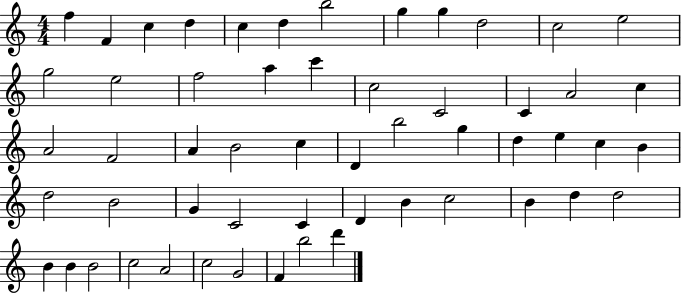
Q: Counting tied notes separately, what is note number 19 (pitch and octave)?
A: C4